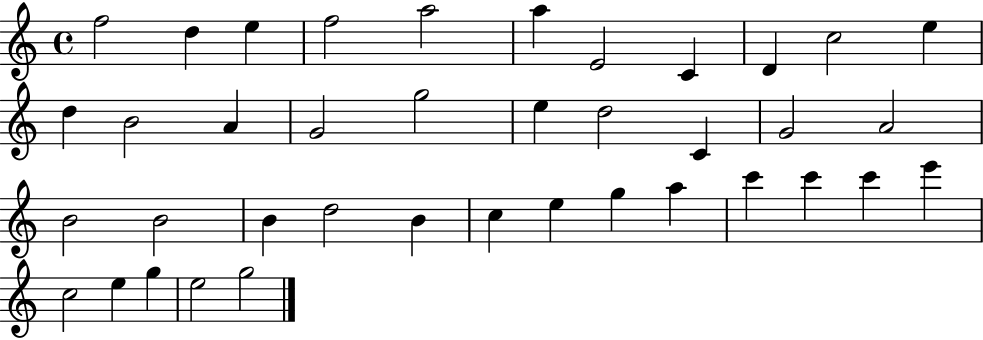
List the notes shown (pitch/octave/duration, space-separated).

F5/h D5/q E5/q F5/h A5/h A5/q E4/h C4/q D4/q C5/h E5/q D5/q B4/h A4/q G4/h G5/h E5/q D5/h C4/q G4/h A4/h B4/h B4/h B4/q D5/h B4/q C5/q E5/q G5/q A5/q C6/q C6/q C6/q E6/q C5/h E5/q G5/q E5/h G5/h